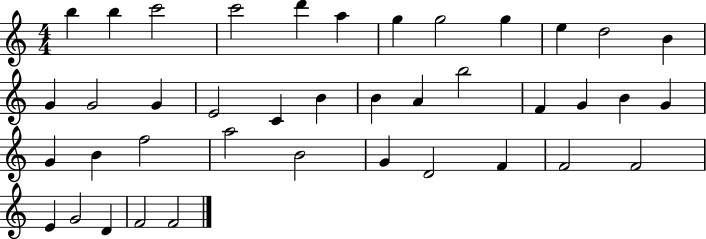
{
  \clef treble
  \numericTimeSignature
  \time 4/4
  \key c \major
  b''4 b''4 c'''2 | c'''2 d'''4 a''4 | g''4 g''2 g''4 | e''4 d''2 b'4 | \break g'4 g'2 g'4 | e'2 c'4 b'4 | b'4 a'4 b''2 | f'4 g'4 b'4 g'4 | \break g'4 b'4 f''2 | a''2 b'2 | g'4 d'2 f'4 | f'2 f'2 | \break e'4 g'2 d'4 | f'2 f'2 | \bar "|."
}